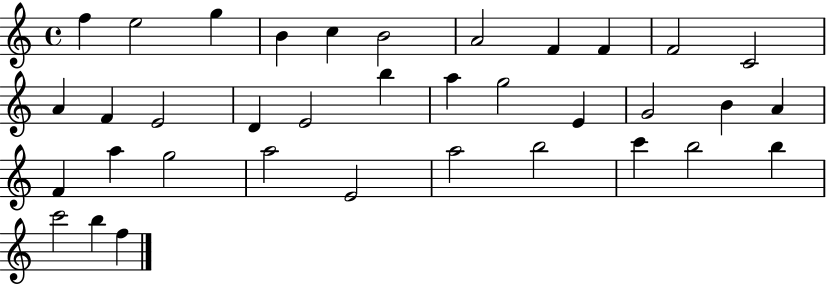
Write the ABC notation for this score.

X:1
T:
M:C
L:1/8
K:C
f2 e4 g2 | B2 c2 B4 | A4 F2 F2 | F4 C4 |
A2 F2 E4 | D2 E4 b2 | a2 g4 E2 | G4 B2 A2 |
F2 a2 g4 | a4 E4 | a4 b4 | c'2 b4 b2 |
c'4 b2 f2 |]